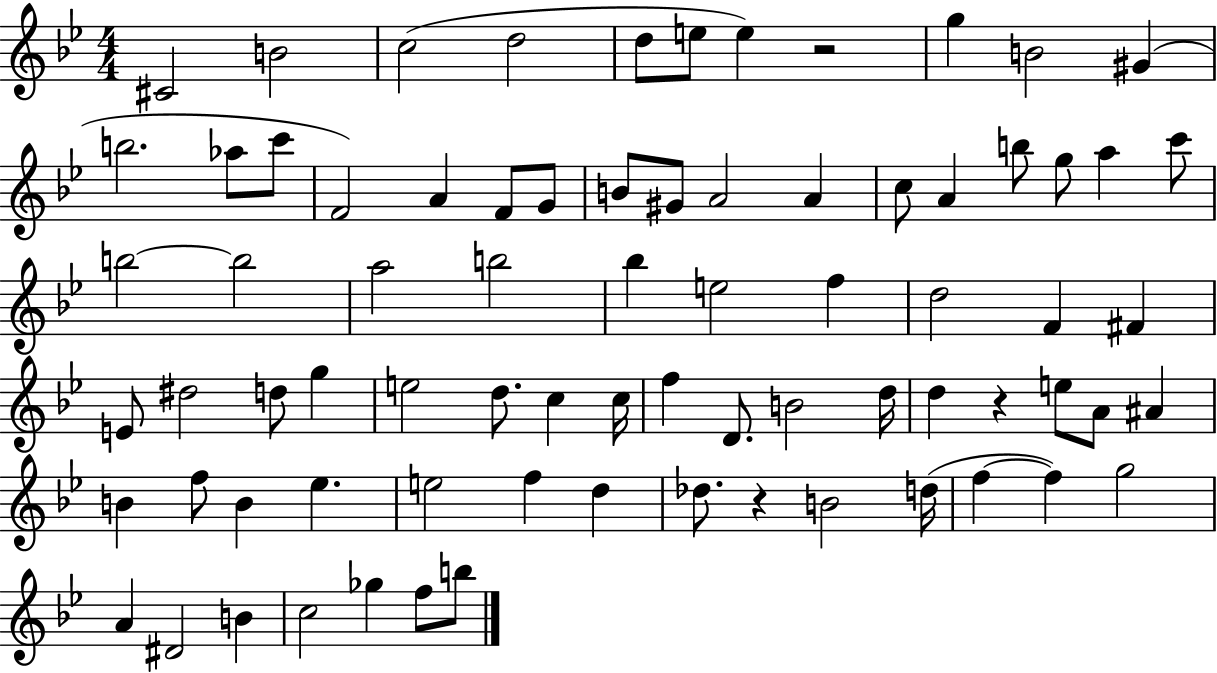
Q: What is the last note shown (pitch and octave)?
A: B5